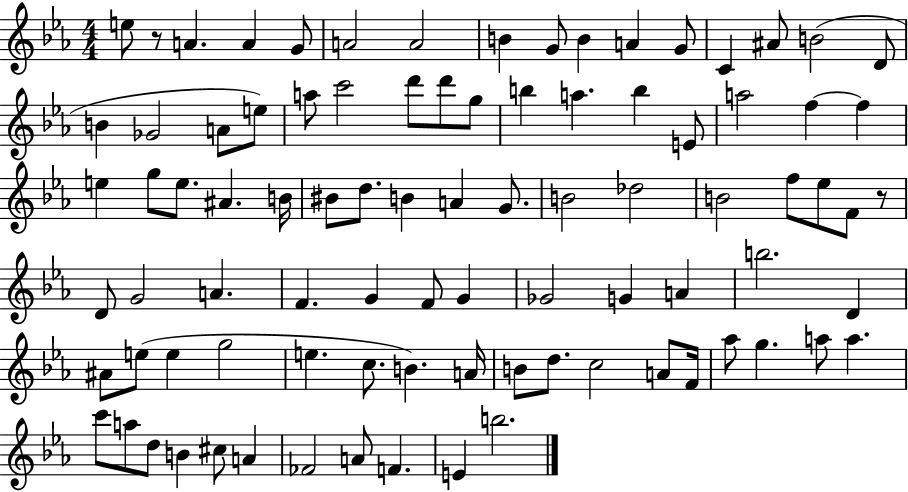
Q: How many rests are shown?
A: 2